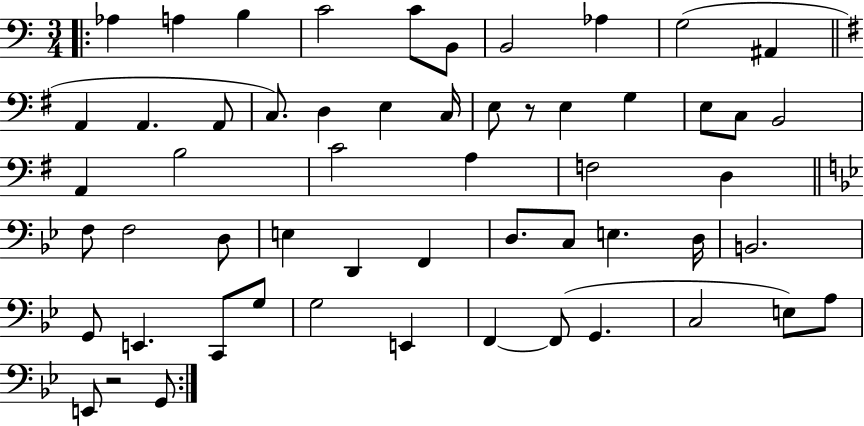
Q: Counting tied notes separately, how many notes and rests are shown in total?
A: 56